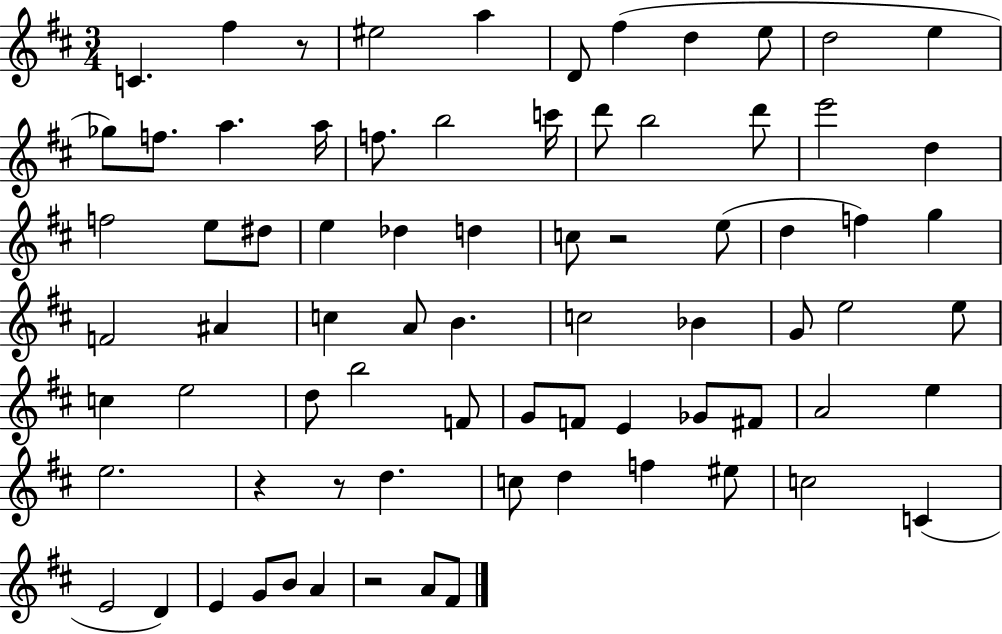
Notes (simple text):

C4/q. F#5/q R/e E#5/h A5/q D4/e F#5/q D5/q E5/e D5/h E5/q Gb5/e F5/e. A5/q. A5/s F5/e. B5/h C6/s D6/e B5/h D6/e E6/h D5/q F5/h E5/e D#5/e E5/q Db5/q D5/q C5/e R/h E5/e D5/q F5/q G5/q F4/h A#4/q C5/q A4/e B4/q. C5/h Bb4/q G4/e E5/h E5/e C5/q E5/h D5/e B5/h F4/e G4/e F4/e E4/q Gb4/e F#4/e A4/h E5/q E5/h. R/q R/e D5/q. C5/e D5/q F5/q E#5/e C5/h C4/q E4/h D4/q E4/q G4/e B4/e A4/q R/h A4/e F#4/e